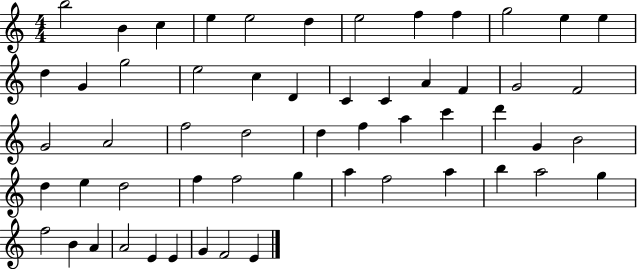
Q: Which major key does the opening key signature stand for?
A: C major